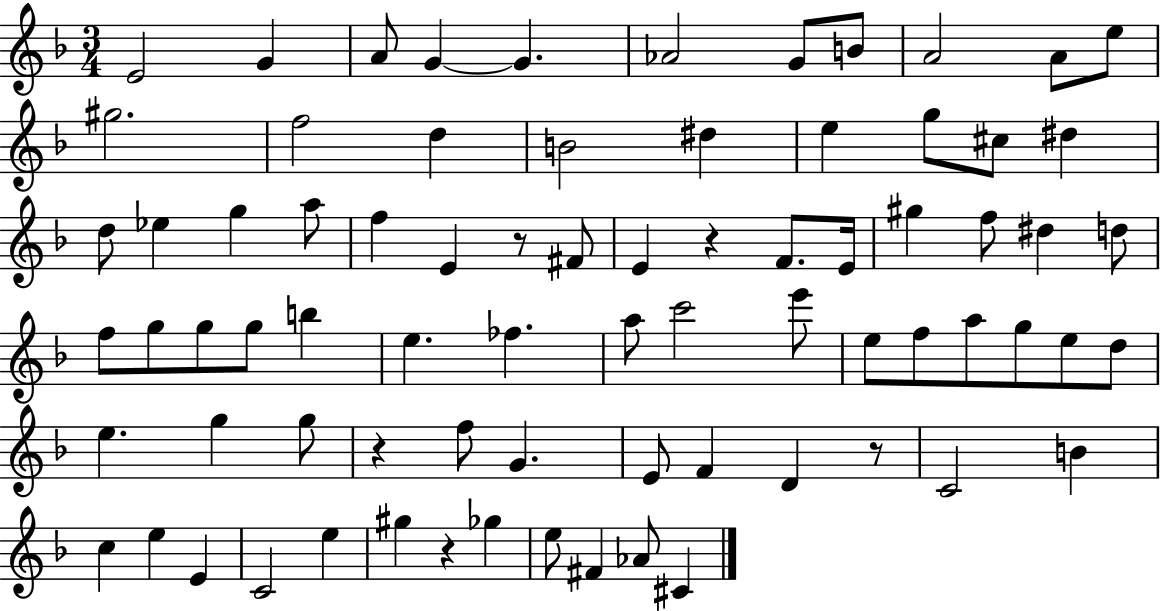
{
  \clef treble
  \numericTimeSignature
  \time 3/4
  \key f \major
  e'2 g'4 | a'8 g'4~ g'4. | aes'2 g'8 b'8 | a'2 a'8 e''8 | \break gis''2. | f''2 d''4 | b'2 dis''4 | e''4 g''8 cis''8 dis''4 | \break d''8 ees''4 g''4 a''8 | f''4 e'4 r8 fis'8 | e'4 r4 f'8. e'16 | gis''4 f''8 dis''4 d''8 | \break f''8 g''8 g''8 g''8 b''4 | e''4. fes''4. | a''8 c'''2 e'''8 | e''8 f''8 a''8 g''8 e''8 d''8 | \break e''4. g''4 g''8 | r4 f''8 g'4. | e'8 f'4 d'4 r8 | c'2 b'4 | \break c''4 e''4 e'4 | c'2 e''4 | gis''4 r4 ges''4 | e''8 fis'4 aes'8 cis'4 | \break \bar "|."
}